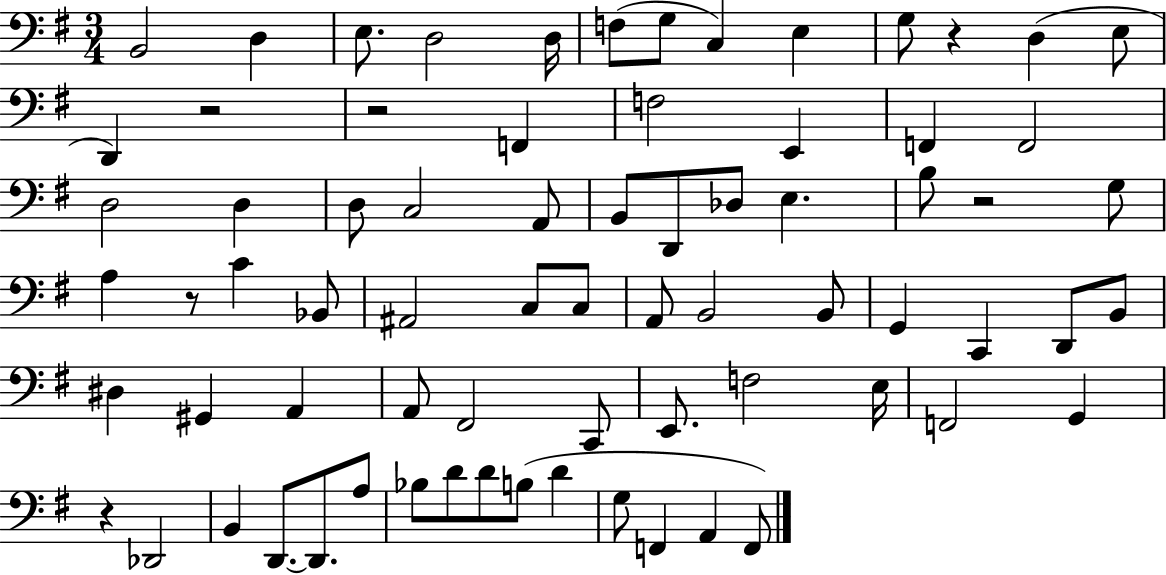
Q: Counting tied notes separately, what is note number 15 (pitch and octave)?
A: F3